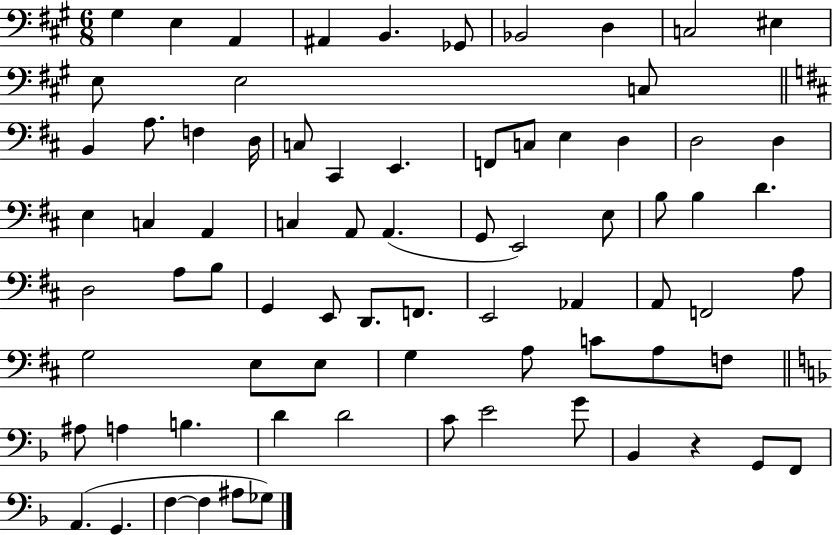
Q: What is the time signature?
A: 6/8